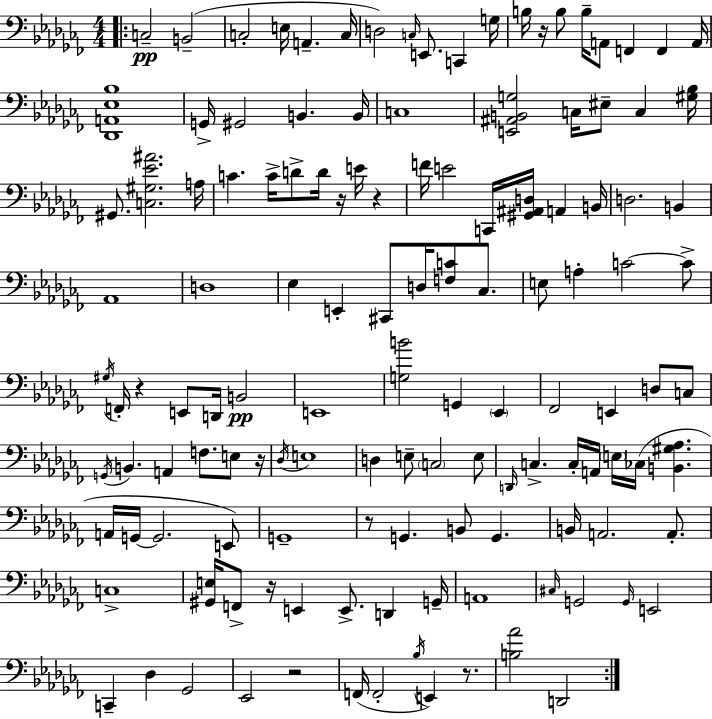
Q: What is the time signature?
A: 4/4